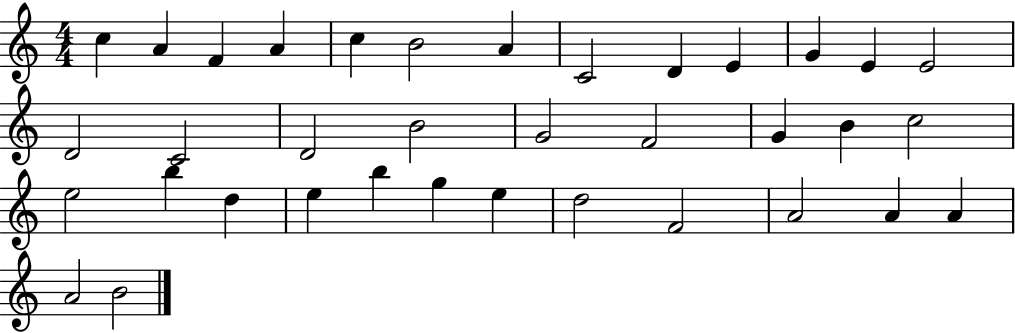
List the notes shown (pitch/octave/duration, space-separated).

C5/q A4/q F4/q A4/q C5/q B4/h A4/q C4/h D4/q E4/q G4/q E4/q E4/h D4/h C4/h D4/h B4/h G4/h F4/h G4/q B4/q C5/h E5/h B5/q D5/q E5/q B5/q G5/q E5/q D5/h F4/h A4/h A4/q A4/q A4/h B4/h